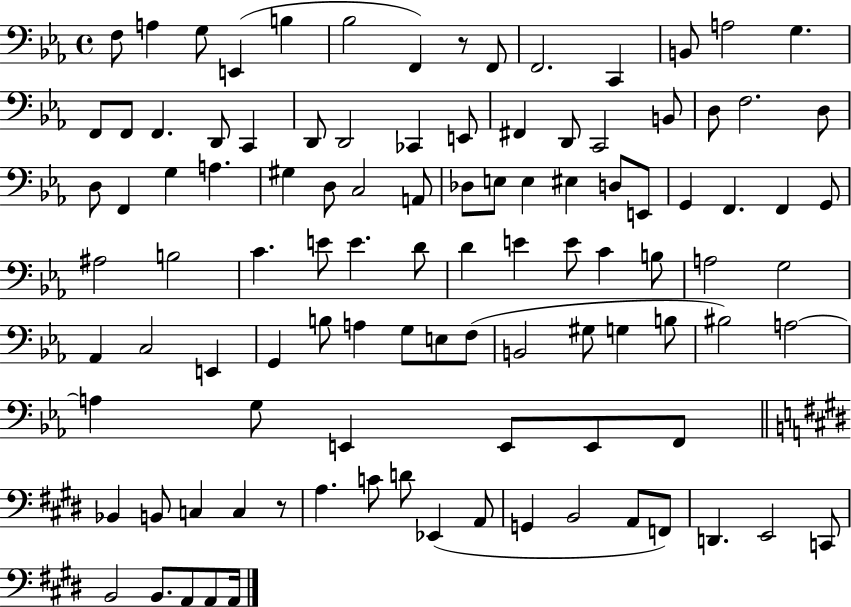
{
  \clef bass
  \time 4/4
  \defaultTimeSignature
  \key ees \major
  f8 a4 g8 e,4( b4 | bes2 f,4) r8 f,8 | f,2. c,4 | b,8 a2 g4. | \break f,8 f,8 f,4. d,8 c,4 | d,8 d,2 ces,4 e,8 | fis,4 d,8 c,2 b,8 | d8 f2. d8 | \break d8 f,4 g4 a4. | gis4 d8 c2 a,8 | des8 e8 e4 eis4 d8 e,8 | g,4 f,4. f,4 g,8 | \break ais2 b2 | c'4. e'8 e'4. d'8 | d'4 e'4 e'8 c'4 b8 | a2 g2 | \break aes,4 c2 e,4 | g,4 b8 a4 g8 e8 f8( | b,2 gis8 g4 b8 | bis2) a2~ | \break a4 g8 e,4 e,8 e,8 f,8 | \bar "||" \break \key e \major bes,4 b,8 c4 c4 r8 | a4. c'8 d'8 ees,4( a,8 | g,4 b,2 a,8 f,8) | d,4. e,2 c,8 | \break b,2 b,8. a,8 a,8 a,16 | \bar "|."
}